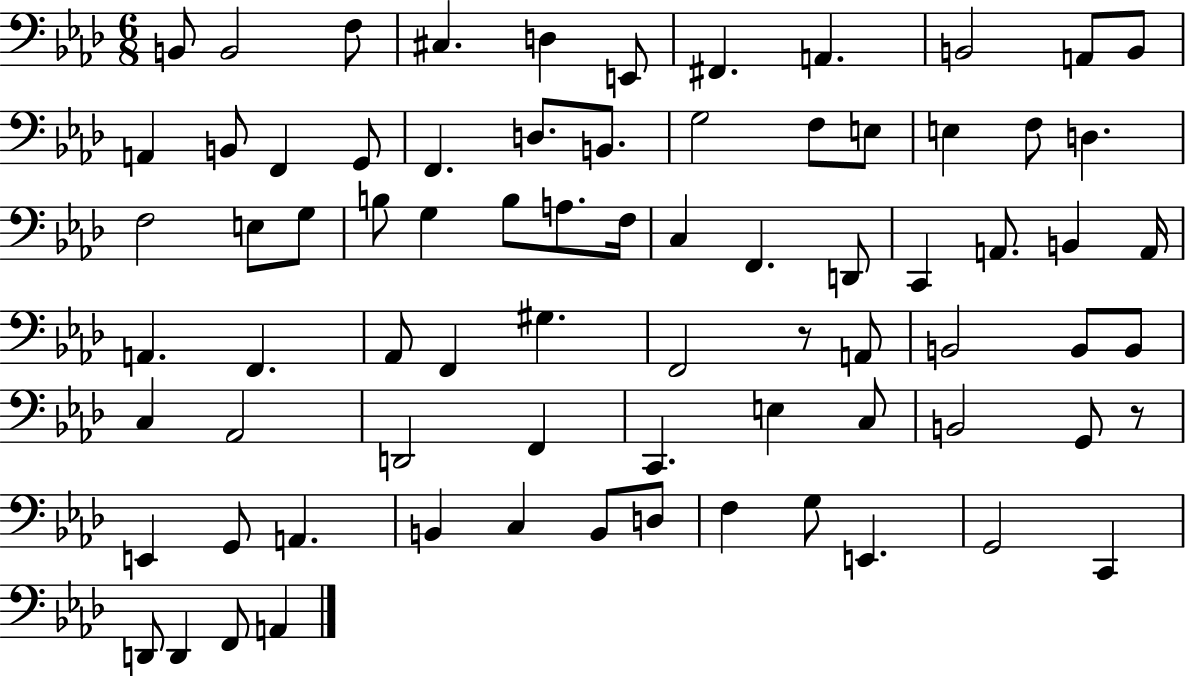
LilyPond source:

{
  \clef bass
  \numericTimeSignature
  \time 6/8
  \key aes \major
  b,8 b,2 f8 | cis4. d4 e,8 | fis,4. a,4. | b,2 a,8 b,8 | \break a,4 b,8 f,4 g,8 | f,4. d8. b,8. | g2 f8 e8 | e4 f8 d4. | \break f2 e8 g8 | b8 g4 b8 a8. f16 | c4 f,4. d,8 | c,4 a,8. b,4 a,16 | \break a,4. f,4. | aes,8 f,4 gis4. | f,2 r8 a,8 | b,2 b,8 b,8 | \break c4 aes,2 | d,2 f,4 | c,4. e4 c8 | b,2 g,8 r8 | \break e,4 g,8 a,4. | b,4 c4 b,8 d8 | f4 g8 e,4. | g,2 c,4 | \break d,8 d,4 f,8 a,4 | \bar "|."
}